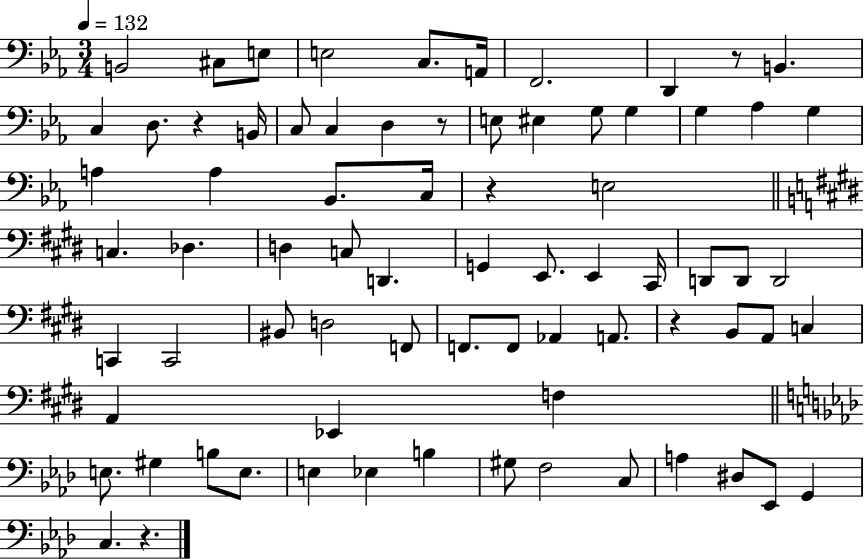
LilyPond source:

{
  \clef bass
  \numericTimeSignature
  \time 3/4
  \key ees \major
  \tempo 4 = 132
  b,2 cis8 e8 | e2 c8. a,16 | f,2. | d,4 r8 b,4. | \break c4 d8. r4 b,16 | c8 c4 d4 r8 | e8 eis4 g8 g4 | g4 aes4 g4 | \break a4 a4 bes,8. c16 | r4 e2 | \bar "||" \break \key e \major c4. des4. | d4 c8 d,4. | g,4 e,8. e,4 cis,16 | d,8 d,8 d,2 | \break c,4 c,2 | bis,8 d2 f,8 | f,8. f,8 aes,4 a,8. | r4 b,8 a,8 c4 | \break a,4 ees,4 f4 | \bar "||" \break \key aes \major e8. gis4 b8 e8. | e4 ees4 b4 | gis8 f2 c8 | a4 dis8 ees,8 g,4 | \break c4. r4. | \bar "|."
}